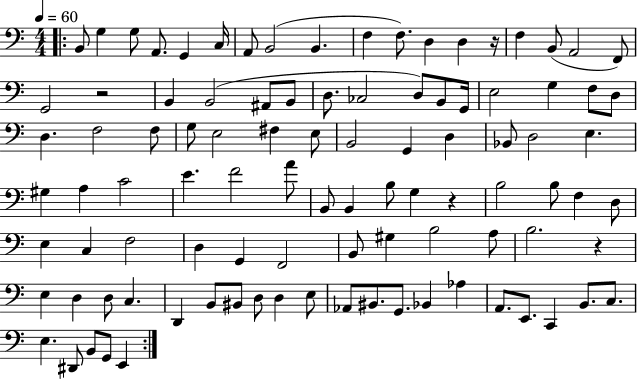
X:1
T:
M:4/4
L:1/8
Q:1/4=60
K:C clef=bass
|: B,, G,2 G, A,,3/2 G,,2 C,/2 | A,, (B,,4 B,,3 | F,2 F,3/2) D,2 D,2 z/2 | F,2 (B,, A,,4 F,,) |
G,,4 z4 | B,,2 (B,,4 ^A,, B,, | D,3/2 _C,4 D,) B,, G,,/2 | E,4 G,2 F, D, |
D,3 F,4 F, | G, E,4 ^F,2 E, | B,,4 G,,2 D,2 | _B,, D,4 E,3 |
^G,2 A,2 C4 | E3 F4 A | B,, B,,2 B, G,2 z2 | B,4 B, F,2 D, |
E,2 C,2 F,4 | D,2 G,,2 F,,4 | B,, ^G,2 B,4 A, | B,6 z2 |
E,2 D,2 D, C,3 | D,,2 B,, ^B,, D, D,2 E, | _A,, ^B,,3/2 G,,3/2 _B,,2 _A,2 | A,,3/2 E,,3/2 C,,2 B,,3/2 C,3/2 |
E,3 ^D,, B,, G,, E,,2 :|